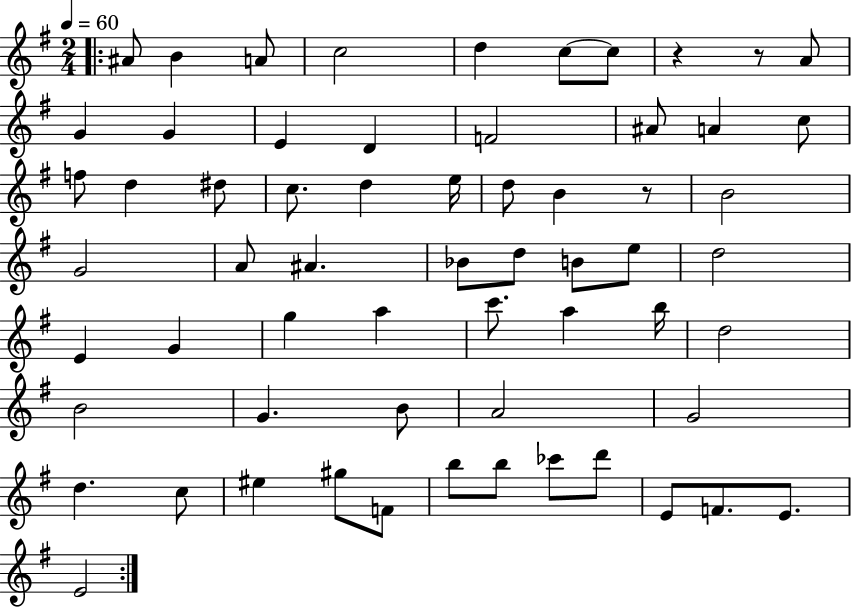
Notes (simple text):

A#4/e B4/q A4/e C5/h D5/q C5/e C5/e R/q R/e A4/e G4/q G4/q E4/q D4/q F4/h A#4/e A4/q C5/e F5/e D5/q D#5/e C5/e. D5/q E5/s D5/e B4/q R/e B4/h G4/h A4/e A#4/q. Bb4/e D5/e B4/e E5/e D5/h E4/q G4/q G5/q A5/q C6/e. A5/q B5/s D5/h B4/h G4/q. B4/e A4/h G4/h D5/q. C5/e E#5/q G#5/e F4/e B5/e B5/e Cb6/e D6/e E4/e F4/e. E4/e. E4/h